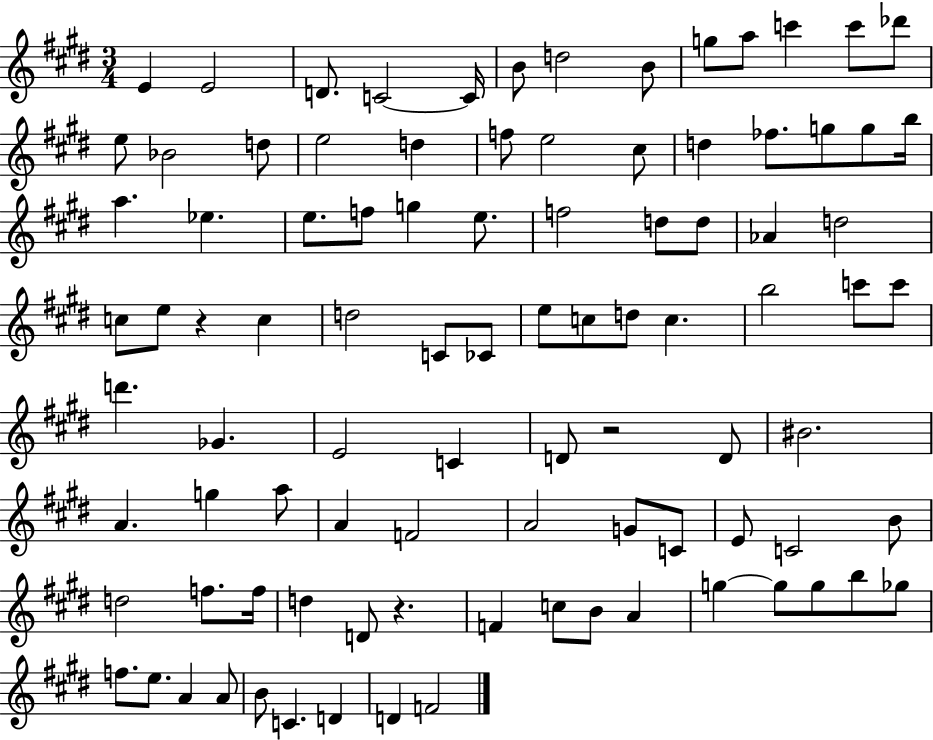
{
  \clef treble
  \numericTimeSignature
  \time 3/4
  \key e \major
  e'4 e'2 | d'8. c'2~ c'16 | b'8 d''2 b'8 | g''8 a''8 c'''4 c'''8 des'''8 | \break e''8 bes'2 d''8 | e''2 d''4 | f''8 e''2 cis''8 | d''4 fes''8. g''8 g''8 b''16 | \break a''4. ees''4. | e''8. f''8 g''4 e''8. | f''2 d''8 d''8 | aes'4 d''2 | \break c''8 e''8 r4 c''4 | d''2 c'8 ces'8 | e''8 c''8 d''8 c''4. | b''2 c'''8 c'''8 | \break d'''4. ges'4. | e'2 c'4 | d'8 r2 d'8 | bis'2. | \break a'4. g''4 a''8 | a'4 f'2 | a'2 g'8 c'8 | e'8 c'2 b'8 | \break d''2 f''8. f''16 | d''4 d'8 r4. | f'4 c''8 b'8 a'4 | g''4~ g''8 g''8 b''8 ges''8 | \break f''8. e''8. a'4 a'8 | b'8 c'4. d'4 | d'4 f'2 | \bar "|."
}